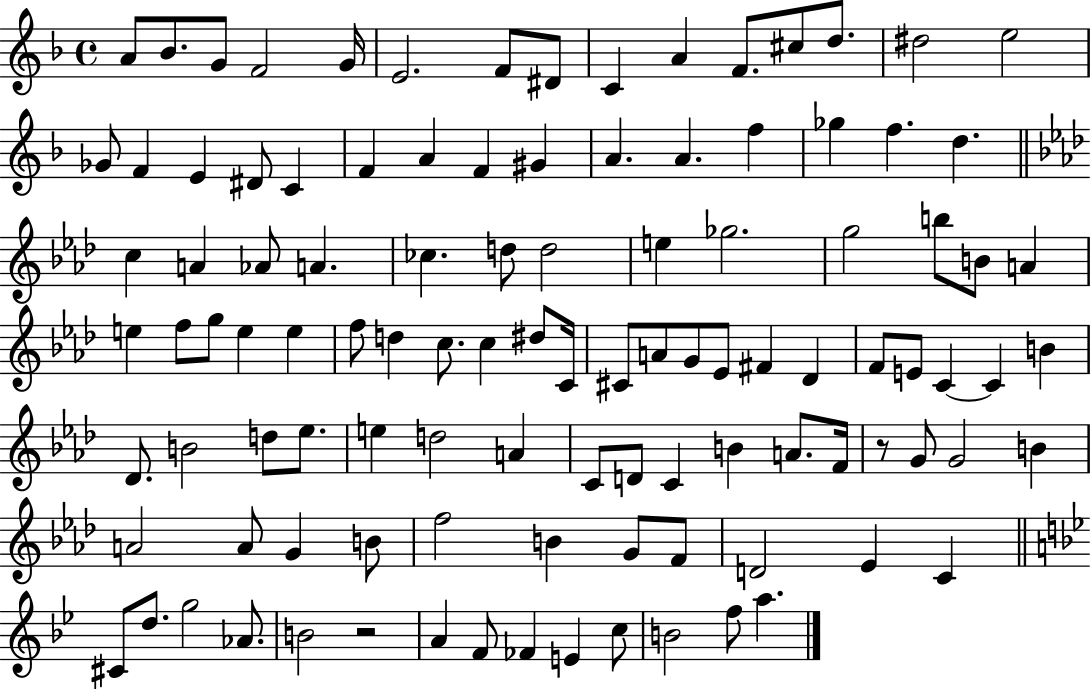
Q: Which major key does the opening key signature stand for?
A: F major